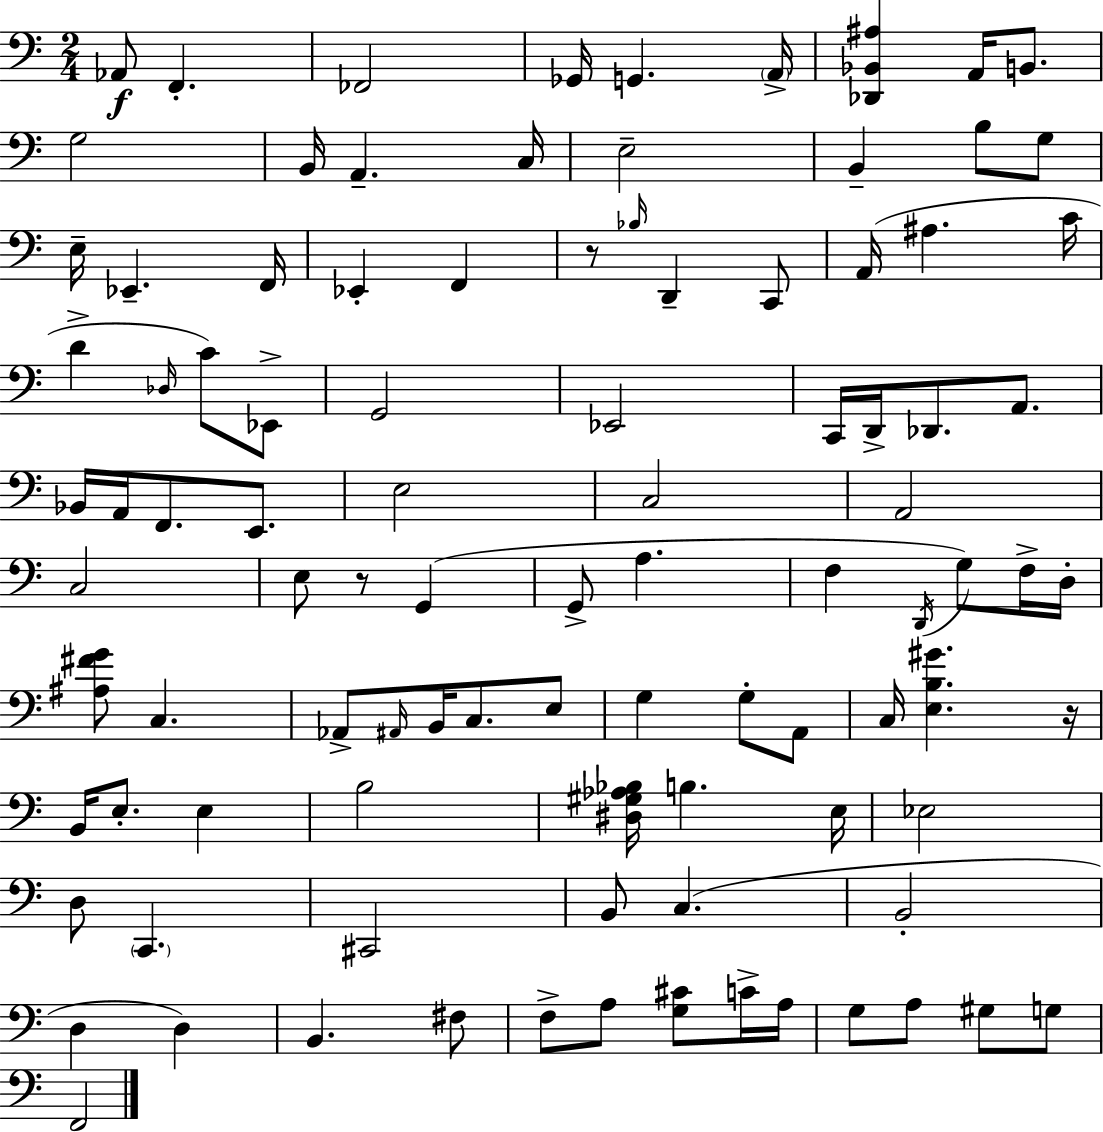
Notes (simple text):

Ab2/e F2/q. Fb2/h Gb2/s G2/q. A2/s [Db2,Bb2,A#3]/q A2/s B2/e. G3/h B2/s A2/q. C3/s E3/h B2/q B3/e G3/e E3/s Eb2/q. F2/s Eb2/q F2/q R/e {Bb3/s} D2/q C2/e A2/s A#3/q. C4/s D4/q {Db3/s} C4/e Eb2/e G2/h Eb2/h C2/s D2/s Db2/e. A2/e. Bb2/s A2/s F2/e. E2/e. E3/h C3/h A2/h C3/h E3/e R/e G2/q G2/e A3/q. F3/q {D2/s} G3/e F3/s D3/s [A#3,F#4,G4]/e C3/q. Ab2/e {A#2/s} B2/s C3/e. E3/e G3/q G3/e A2/e C3/s [E3,B3,G#4]/q. R/s B2/s E3/e. E3/q B3/h [D#3,G#3,Ab3,Bb3]/s B3/q. E3/s Eb3/h D3/e C2/q. C#2/h B2/e C3/q. B2/h D3/q D3/q B2/q. F#3/e F3/e A3/e [G3,C#4]/e C4/s A3/s G3/e A3/e G#3/e G3/e F2/h